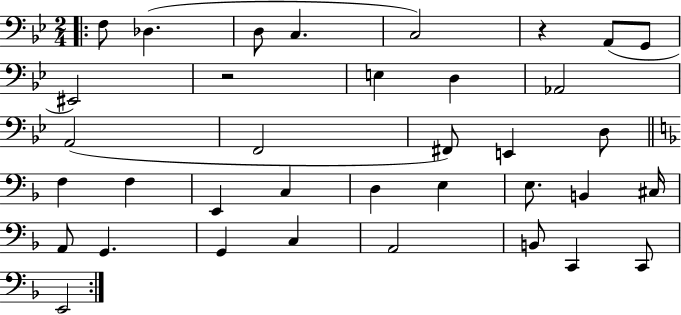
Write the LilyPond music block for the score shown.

{
  \clef bass
  \numericTimeSignature
  \time 2/4
  \key bes \major
  \repeat volta 2 { \bar ".|:" f8 des4.( | d8 c4. | c2) | r4 a,8( g,8 | \break eis,2) | r2 | e4 d4 | aes,2 | \break a,2( | f,2 | fis,8) e,4 d8 | \bar "||" \break \key f \major f4 f4 | e,4 c4 | d4 e4 | e8. b,4 cis16 | \break a,8 g,4. | g,4 c4 | a,2 | b,8 c,4 c,8 | \break e,2 | }
}